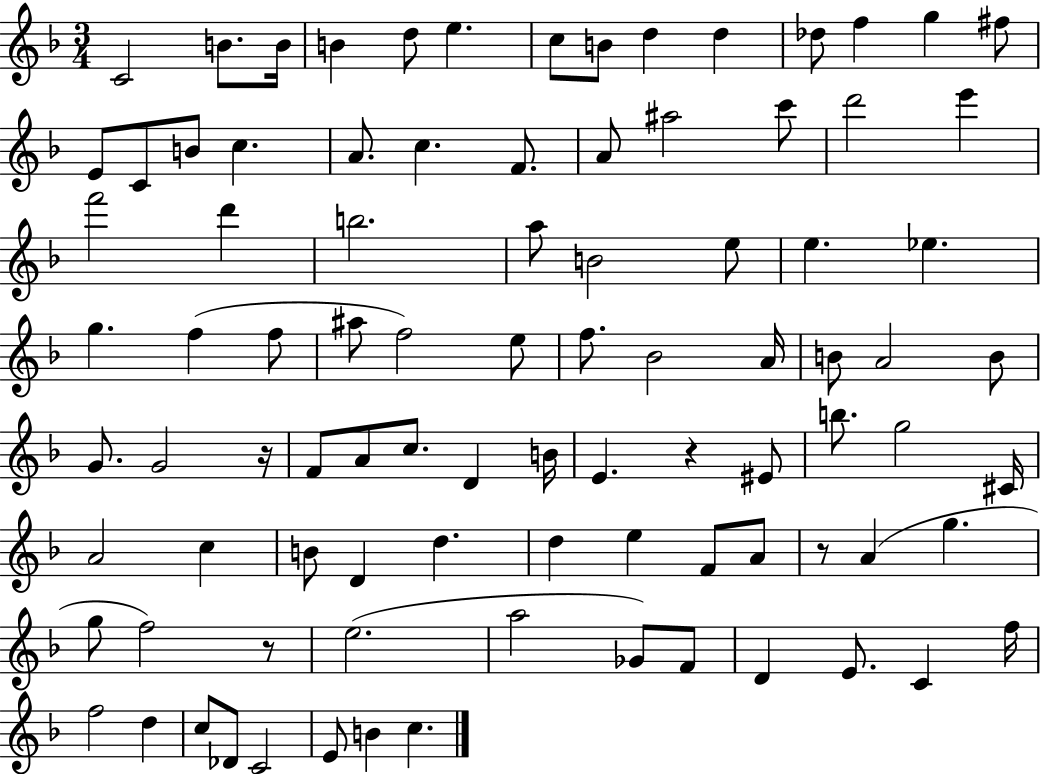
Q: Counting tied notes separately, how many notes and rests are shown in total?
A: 91